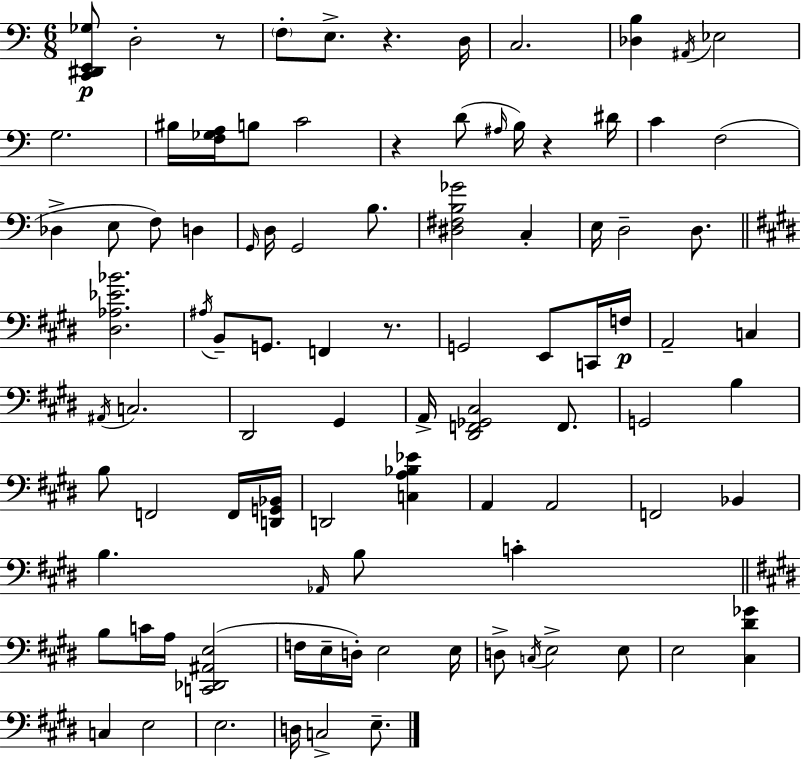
X:1
T:
M:6/8
L:1/8
K:C clef=bass
!p![C,,^D,,E,,_G,] .=D,4 z | .F, !accent!E,3/2 z3 D,/2 | C,6 | [_D,B,]2 {/^A,,/2} _E,4 |
G,6 | ^B,/2 [F,_G,A,]/2 =B, C4 | z2 (D {^A,/2} B,/2) z2 ^D/2 | C2 (F,4 |
!accent!_D,2 E, F,) =D,2 | {G,,/2} D,/2 G,,4 B,3/2 | [^D,^F,B,_G]4 .C,2 | E,/2 !tenuto!D,4 D,3/2 ||
K:E clef=bass
[D,_A,_E_B]6 | {/^A,/2} !tenuto!B,, =G,,3/2 =F,,2 z3/2 | =G,,4 E,, =C,,/2 !p!=F,/2 | !tenuto!A,,4 =C,2 |
{/^A,,/2} =C,6 | D,,4 G,,2 | !accent!A,,/2 [D,,=F,,_G,,C,]4 =F,,3/2 | =G,,4 B,2 |
B, =F,,4 =F,,/2 [=D,,=G,,_B,,]/2 | =D,,4 [=C,A,_B,_E]2 | A,,2 A,,4 | =F,,4 _B,,2 |
B,3 {_A,,/2} B, .=C2 ||
K:E clef=bass
B, =C/2 A,/2 ([=C,,_D,,^A,,E,]4 | =F,/2 !tenuto!E,/2 .=D,/2) E,4 E,/2 | !accent!=D, {/=C,/2} !accent!E,4 E, | E,4 [C,D_G]2 |
=C,2 E,4 | E,6 | =D,/2 !accent!=C,4 !tenuto!E,3/2 |]